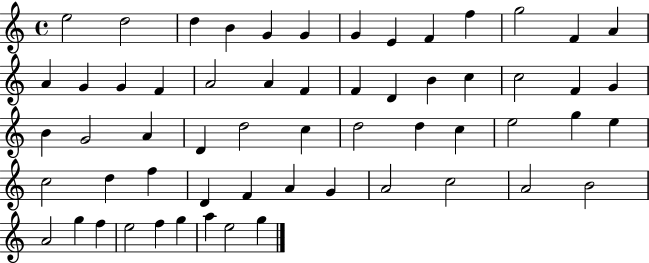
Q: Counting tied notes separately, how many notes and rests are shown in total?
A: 59